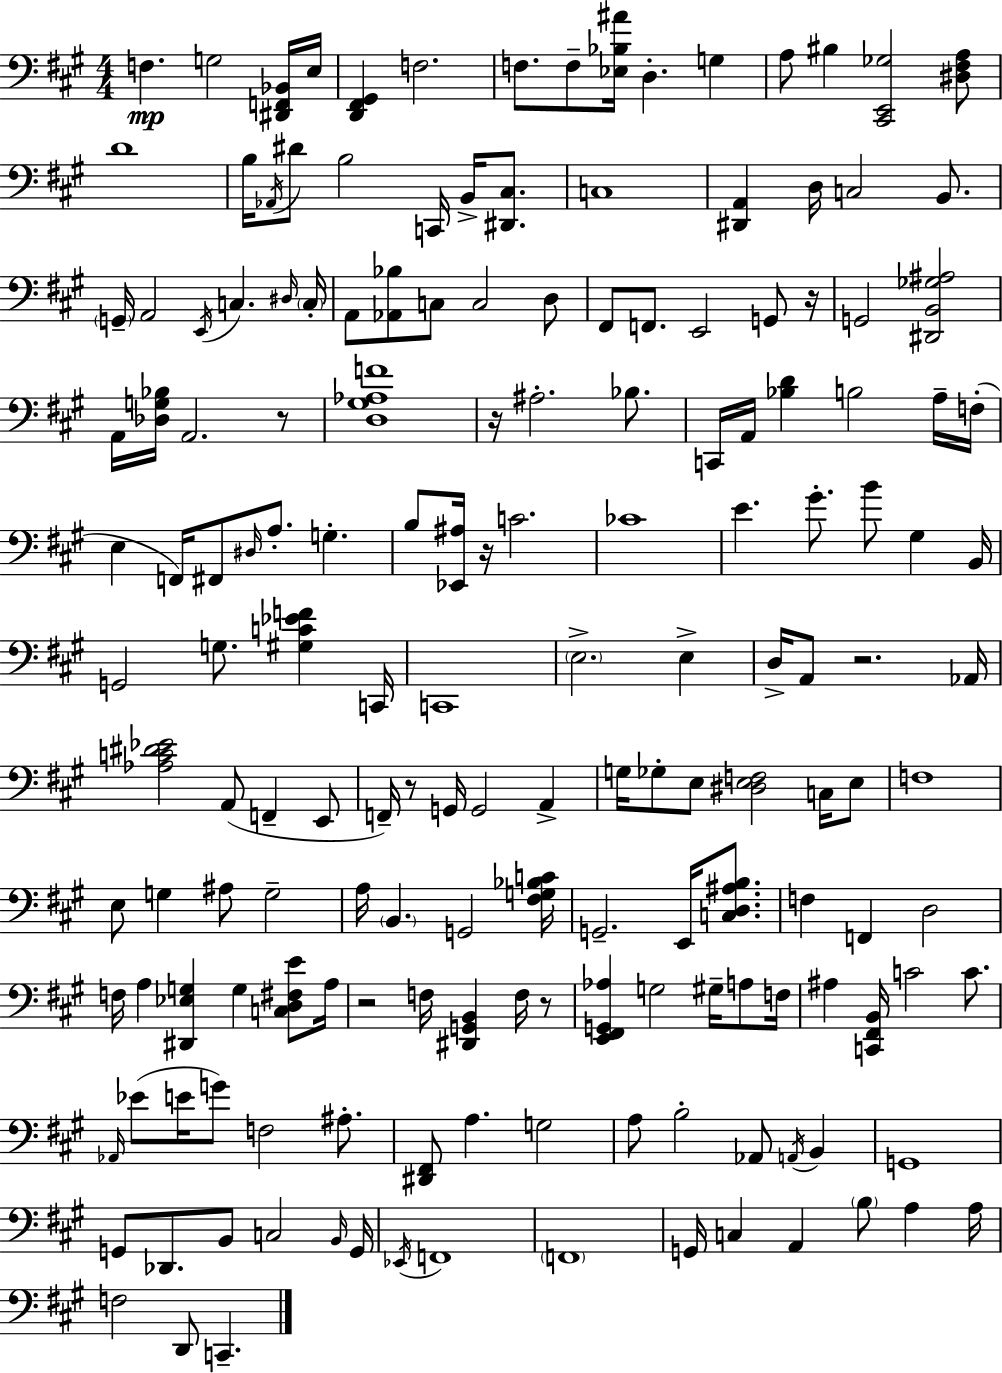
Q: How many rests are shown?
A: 8